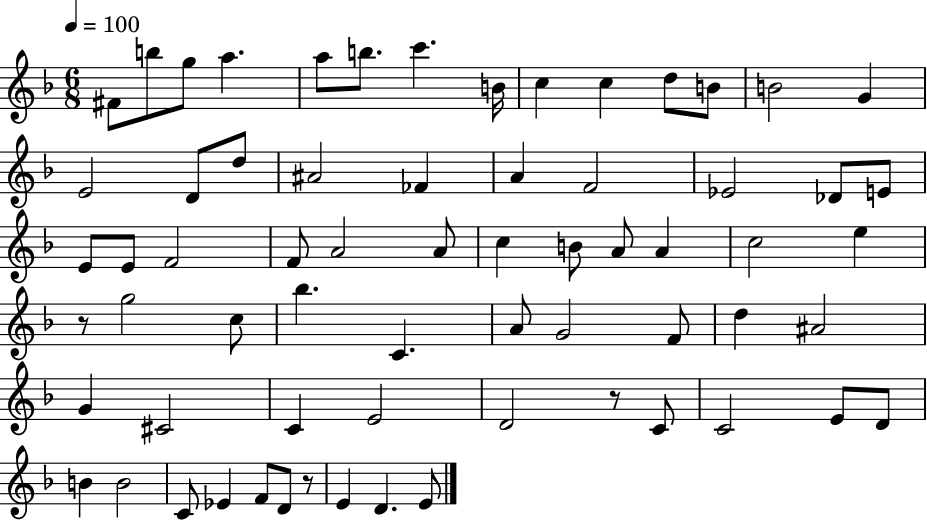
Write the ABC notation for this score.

X:1
T:
M:6/8
L:1/8
Q:1/4=100
K:F
^F =b g a3 | a =b3/2 c'3 =B/2 | c2 c2 d =B | =B4 G2 |
E4 D d | ^A4 _F2 | A2 F4 | _E4 _D =E |
E E F4 | F A4 A | c2 =B A A2 | c4 e2 |
z g4 c | b3 C3 | A G4 F | d2 ^A4 |
G2 ^C4 | C2 E4 | D4 z C | C4 E D |
=B2 =B4 | C _E2 F D z | E2 D3 E |]